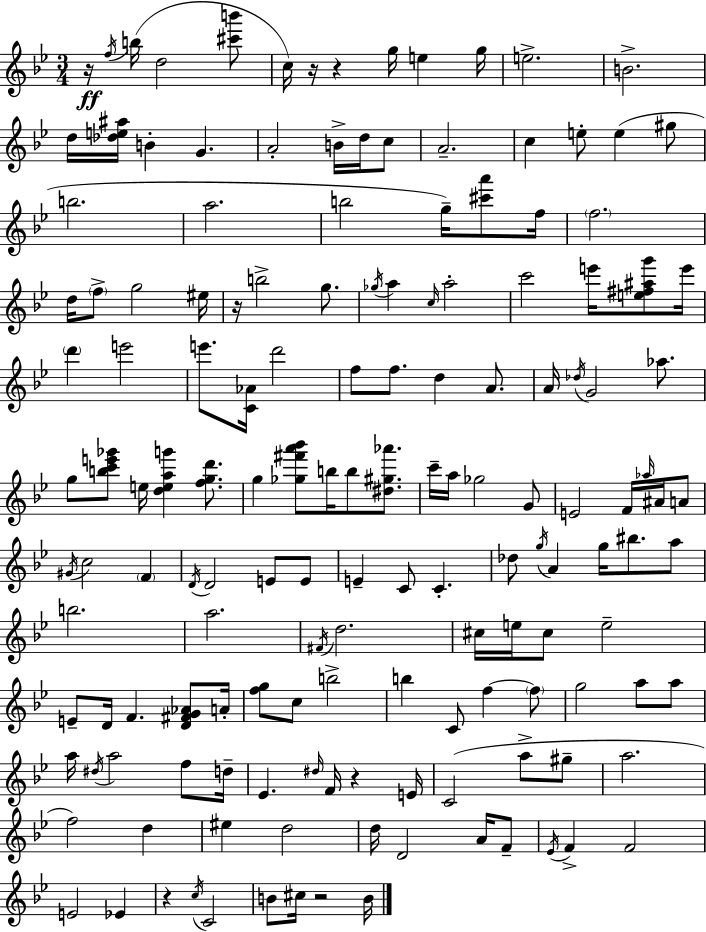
X:1
T:
M:3/4
L:1/8
K:Gm
!ff!z/2 {/f/2} (=b/2 d4 [^c'=b'] | c/2) z/2 z2 g/2 =e2 g/2 | !accent!=e6 | !accent!=B6 |
d/2 [_d=e^a]/2 .=B2 G3 | .A4 !accent!=B/2 d/2 c | !tenuto!A6 | c2 .=e (=e2 ^g |
=b6 | a6 | =b4 !tenuto!g/2) [^c'a'] f/2 | f6 |
d/2 !accent!f g4 ^e/2 | z/2 !accent!=b4 g3/2 | {/_g/2} a2 {c/2} .a4 | c'4 =e'/2 [=e^f^ag'] =e'/2 |
d'2 =e'4 | =e'3/2 [C_A]/2 d'4 | f f3/2 d2 A3/2 | A/2 {/_d/2} G4 _a3/2 |
g [=bc'=e'_g'] =e/2 [d=ea=g']2 [f=gd']3/2 | g2 [_g^f'a'b'] =b/2 =b [^d^g_a']3/2 | !tenuto!c'/2 a/2 _g4 =G | =E4 F/2 {_a/2} ^A/2 =A |
{/^G/2} c4 F2 | {/D/2} D4 =E =E | !tenuto!=E2 C .C3 | _d {/g/2} A2 g/2 ^b3/2 a |
=b6 | a6 | {/^F/2} d6 | ^c/2 =e/2 ^c !tenuto!=e4 |
!tenuto!=E D/2 F3 [D^FG_A] .=A/2 | [fg] c !accent!=b4 | =b2 C f2- f | g4 a a |
a/2 {/^d/2} a4 f !tenuto!=d/2 | E3 {^d/2} F/2 z2 =E/2 | (C4 !accent!a !tenuto!^g | a6 |
f4) d2 | ^e2 d4 | d/2 D4 A/2 !tenuto!F | {/E/2} !accent!F2 F4 |
=E4 _E2 | z2 {/c/2} C4 | =B ^c/2 z4 =B/2 |]